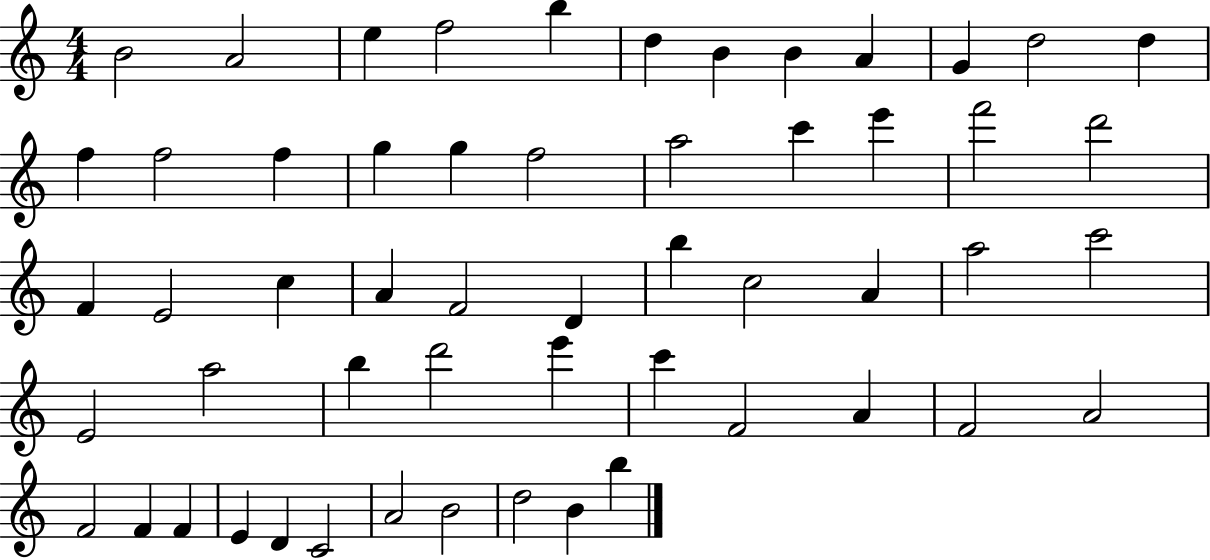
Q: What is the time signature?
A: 4/4